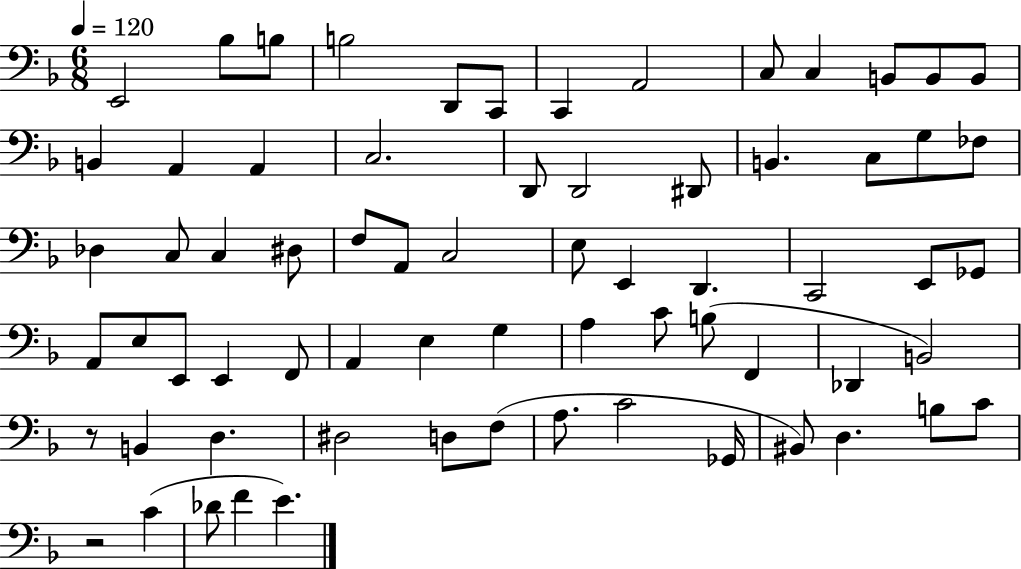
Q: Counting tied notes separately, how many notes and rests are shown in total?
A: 69